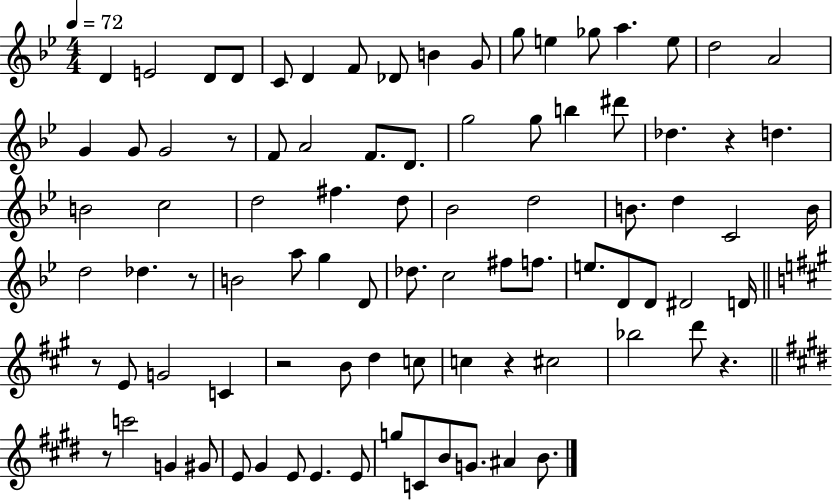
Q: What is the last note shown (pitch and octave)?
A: B4